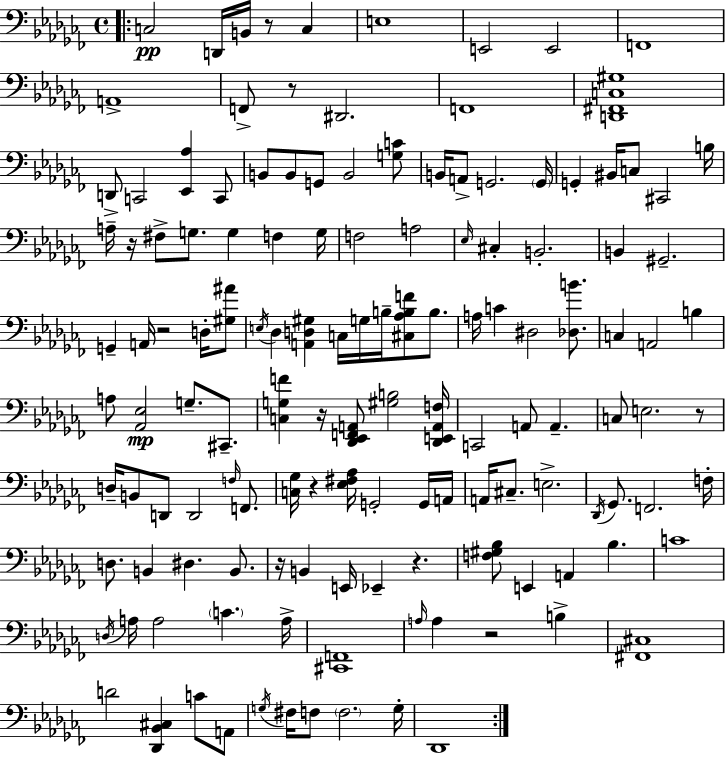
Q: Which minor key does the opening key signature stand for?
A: Ab minor